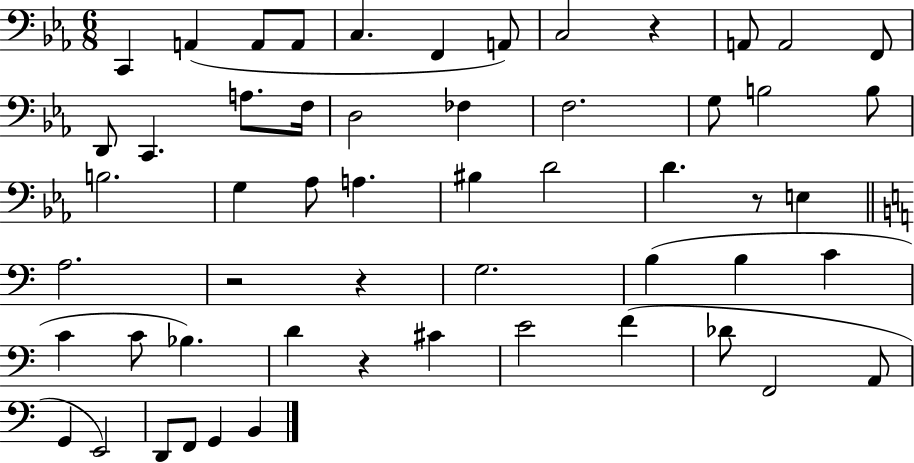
X:1
T:
M:6/8
L:1/8
K:Eb clef=bass
C,,2 (=A,,2 =A,, =A,, | C,3 F,,2 =A,,) | C,4 z2 | =A,, =A,,4 F,, |
D,, C,,3 =A,3/2 F,/2 | D,4 _F,2 | F,6 | G, =B,4 =B, |
=B,6 | G,2 A, =A,3 | ^B,2 D4 | D3 z =E,2 ||
K:Am clef=bass
A,6 | z4 z2 | G,6 | (B,2 B,2 C2 |
C2 C _B,3) | D2 z2 ^C2 | E4 (F2 | _D F,,4 A,, |
G,,2 E,,4) | D,, F,, G,,2 B,,2 |]